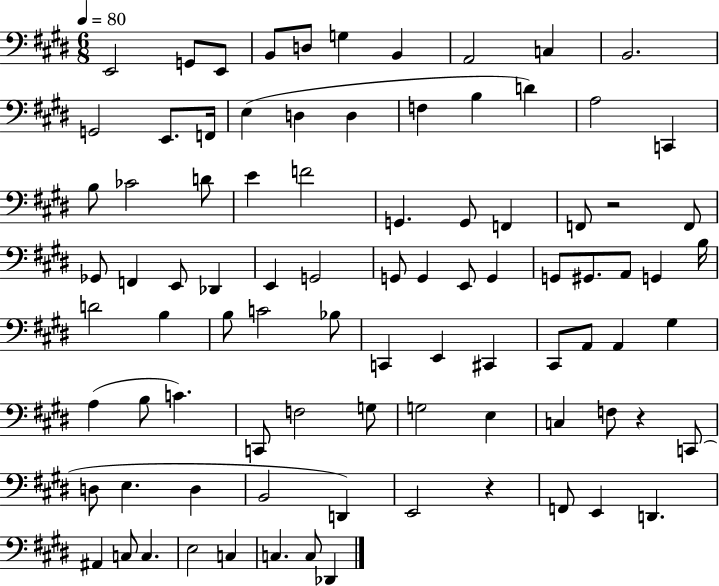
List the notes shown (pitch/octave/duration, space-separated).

E2/h G2/e E2/e B2/e D3/e G3/q B2/q A2/h C3/q B2/h. G2/h E2/e. F2/s E3/q D3/q D3/q F3/q B3/q D4/q A3/h C2/q B3/e Cb4/h D4/e E4/q F4/h G2/q. G2/e F2/q F2/e R/h F2/e Gb2/e F2/q E2/e Db2/q E2/q G2/h G2/e G2/q E2/e G2/q G2/e G#2/e. A2/e G2/q B3/s D4/h B3/q B3/e C4/h Bb3/e C2/q E2/q C#2/q C#2/e A2/e A2/q G#3/q A3/q B3/e C4/q. C2/e F3/h G3/e G3/h E3/q C3/q F3/e R/q C2/e D3/e E3/q. D3/q B2/h D2/q E2/h R/q F2/e E2/q D2/q. A#2/q C3/e C3/q. E3/h C3/q C3/q. C3/e Db2/q